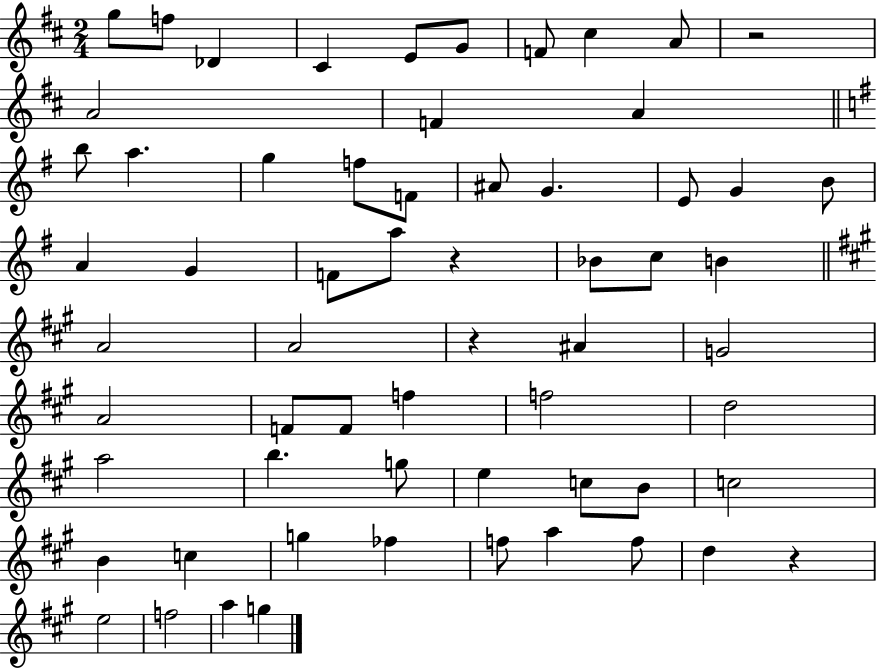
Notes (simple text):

G5/e F5/e Db4/q C#4/q E4/e G4/e F4/e C#5/q A4/e R/h A4/h F4/q A4/q B5/e A5/q. G5/q F5/e F4/e A#4/e G4/q. E4/e G4/q B4/e A4/q G4/q F4/e A5/e R/q Bb4/e C5/e B4/q A4/h A4/h R/q A#4/q G4/h A4/h F4/e F4/e F5/q F5/h D5/h A5/h B5/q. G5/e E5/q C5/e B4/e C5/h B4/q C5/q G5/q Fb5/q F5/e A5/q F5/e D5/q R/q E5/h F5/h A5/q G5/q